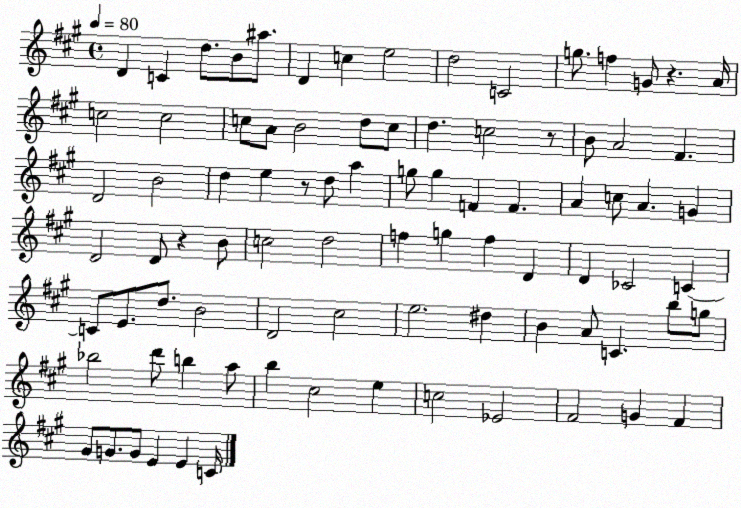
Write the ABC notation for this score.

X:1
T:
M:C
L:1/8
Q:1/4=80
K:A
D2 =C2 d3/2 B ^a3/2 | D2 =c2 e4 | d4 =C4 | =g3/2 =f2 =G z3 A/2 |
=c4 =c4 | =c A B4 d =c | d3 =c4 z | B A4 F3 |
D4 B4 | d2 e2 z d a2 | =g =g2 =F2 =F3 | A2 =c A3 =G2 |
D4 D z2 B | =c4 d4 | =f2 =g2 =f2 D2 | D2 _C4 =C2- |
=C E3/2 d3/2 B4 | D4 c4 | e6 ^d2 | B2 A =C3 b =g |
_b4 d' =b2 a | b2 c4 e2 | =c4 _E4 | F4 =G2 F2 |
G =G3/2 =G E2 E2 =C/2 |]